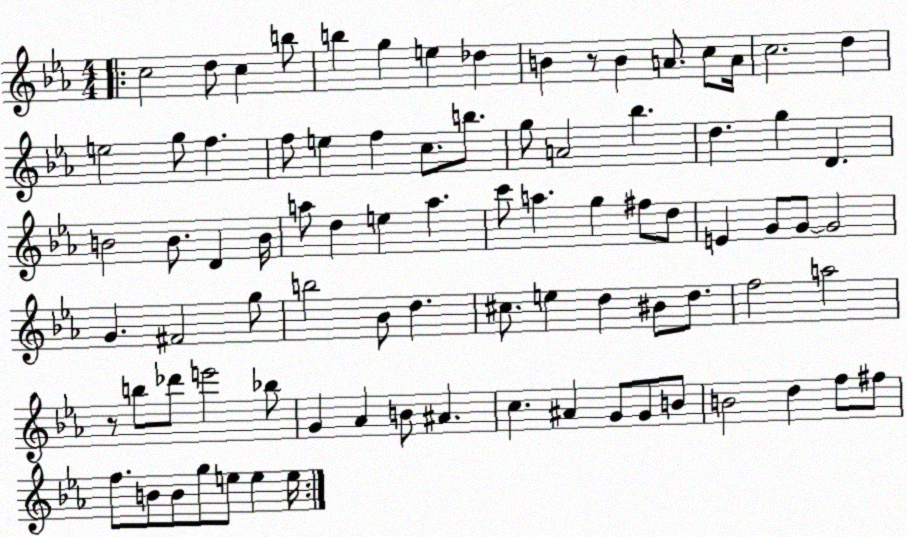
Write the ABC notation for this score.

X:1
T:
M:4/4
L:1/8
K:Eb
|: c4 d c2 =b | =b2 g2 =e2 _d2 | =B2 z =B2 =A3/2 c =A/2 | c6 d2 |
=e4 g f3 | f =e2 f2 c3/2 =b3/2 | g =A4 b3 | d3 g2 D3 |
=B4 =B3/2 D2 =B/2 | =a d2 =e2 =a3 | c' =a3 g2 ^f d | =E2 G G- G4 |
G3 ^F4 g | =b4 _B d3 | ^c3/2 =e2 d2 ^B d3/2 | f4 =a4 |
z =b _d' =e'4 _b | G2 A2 =B ^A3 | c3 ^A2 G G =B | =B4 d2 f ^f |
f3/2 =B =B g =e =e2 =e/2 :|